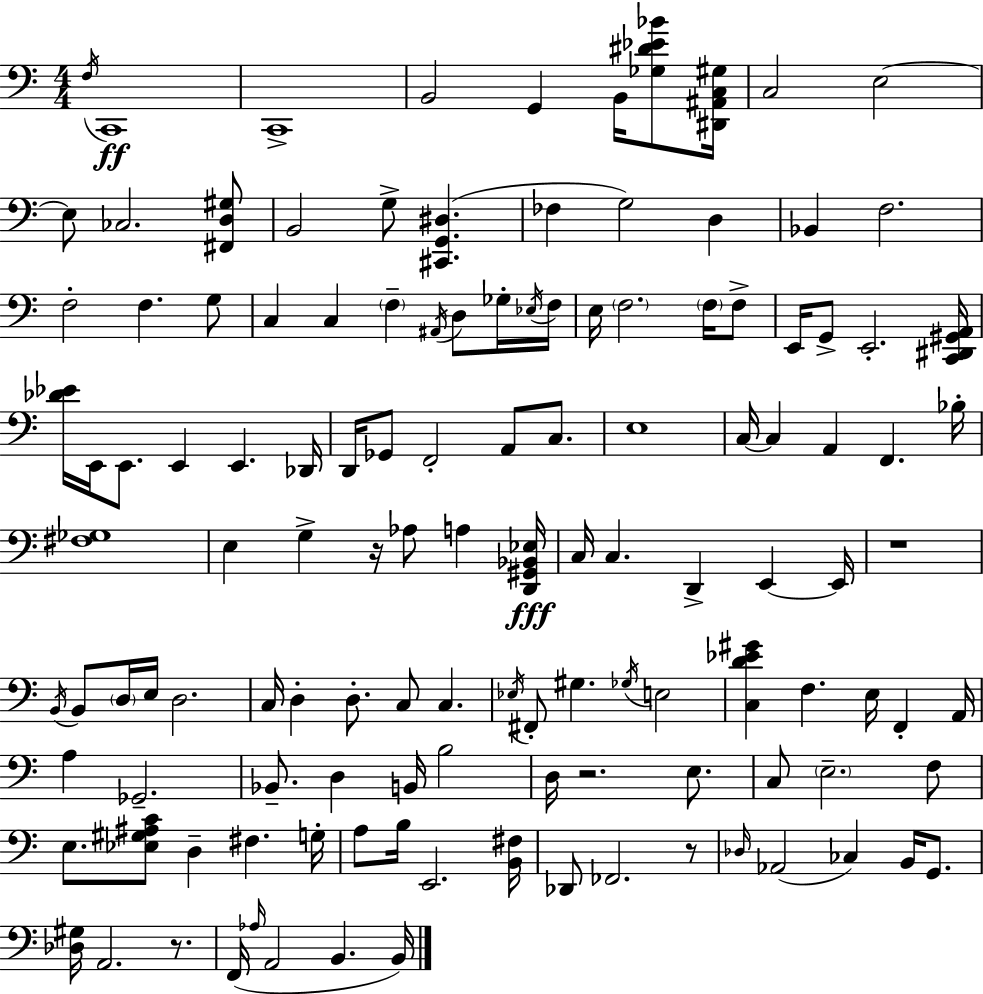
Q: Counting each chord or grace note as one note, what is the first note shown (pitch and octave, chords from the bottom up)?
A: F3